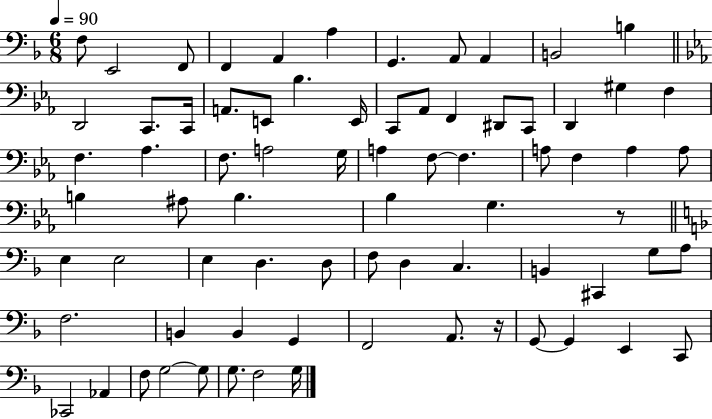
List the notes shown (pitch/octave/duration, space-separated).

F3/e E2/h F2/e F2/q A2/q A3/q G2/q. A2/e A2/q B2/h B3/q D2/h C2/e. C2/s A2/e. E2/e Bb3/q. E2/s C2/e Ab2/e F2/q D#2/e C2/e D2/q G#3/q F3/q F3/q. Ab3/q. F3/e. A3/h G3/s A3/q F3/e F3/q. A3/e F3/q A3/q A3/e B3/q A#3/e B3/q. Bb3/q G3/q. R/e E3/q E3/h E3/q D3/q. D3/e F3/e D3/q C3/q. B2/q C#2/q G3/e A3/e F3/h. B2/q B2/q G2/q F2/h A2/e. R/s G2/e G2/q E2/q C2/e Cb2/h Ab2/q F3/e G3/h G3/e G3/e. F3/h G3/s